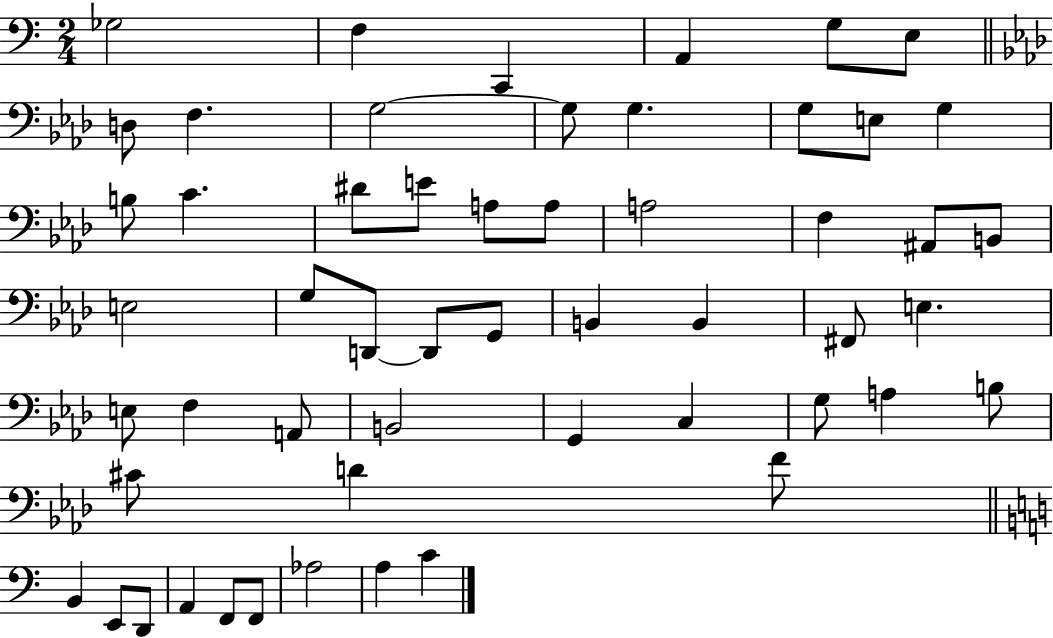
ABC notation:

X:1
T:
M:2/4
L:1/8
K:C clef=bass
_G,4 | F,2 C,,2 | A,,2 G, E, ||
K:Fm clef=bass
=D, F,3 | G,4- | G, G,3 | G, =E, G,2 |
=B, C3 | ^D =E =A, =A, | =A,4 | F,2 ^A,, =B,, |
=E,4 | G, =D,,- =D,, G,, | =B,,2 =B,,2 | ^F,, =E,3 |
=E, F,2 =A,, | =B,,4 | G,,2 C,2 | G, =A,2 =B, |
^C =D2 F ||
K:Am clef=bass
B,,2 E,, D,, | A,,2 F,, F,, | _A,4 | A,2 C2 |]